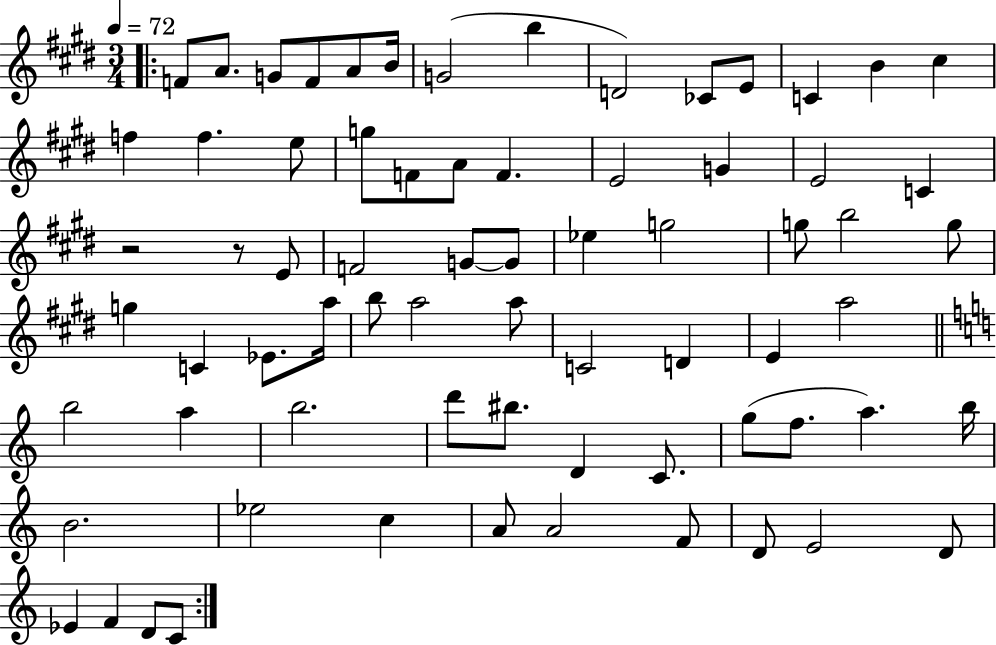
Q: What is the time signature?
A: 3/4